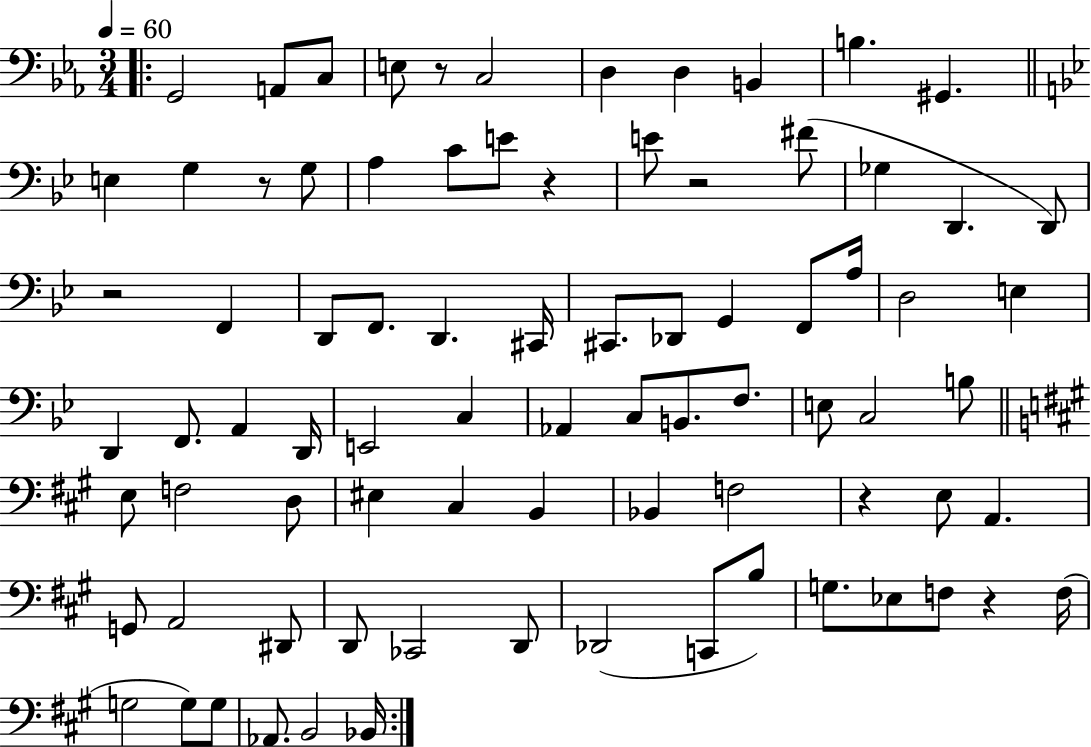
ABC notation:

X:1
T:
M:3/4
L:1/8
Q:1/4=60
K:Eb clef=bass
|: G,,4 =A,, C, | =E, z C,4 | D,2 D,2 =B,,2 | =B,3 ^G,,3 ||
K:Bb clef=bass
=E,2 G,2 z G, | A,2 C =E z2 | =E z4 (^F | _G,2 D,,3 D,,) |
z4 F,,2 | D,, F,,3/2 D,,3 ^C,,/2 | ^C,,3/2 _D,, G,,2 F,, A,/2 | D,4 =E,2 |
D,,2 F,,3/2 A,,2 D,,/2 | =E,,4 C,2 | _A,,2 C, =B,,3/2 F,3/2 | =E, C,4 =B, ||
K:A clef=bass
E, =F,4 D, | ^E,2 C,2 B,,2 | _B,,2 =F,4 | z2 E, A,,3 |
=G,, A,,4 ^D,, | D,, _C,,4 D,, | (_D,,4 =C,, B,) | =G,3/2 _E, =F, z2 (=F,/2 |
=G,4 =G,) =G, | _A,,3/2 B,,4 _B,,/2 :|